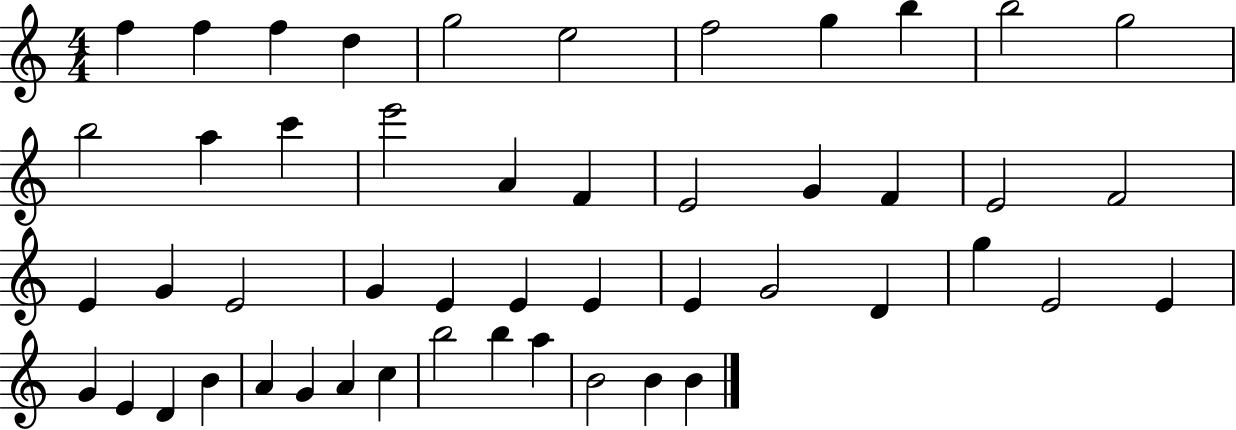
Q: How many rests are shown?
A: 0